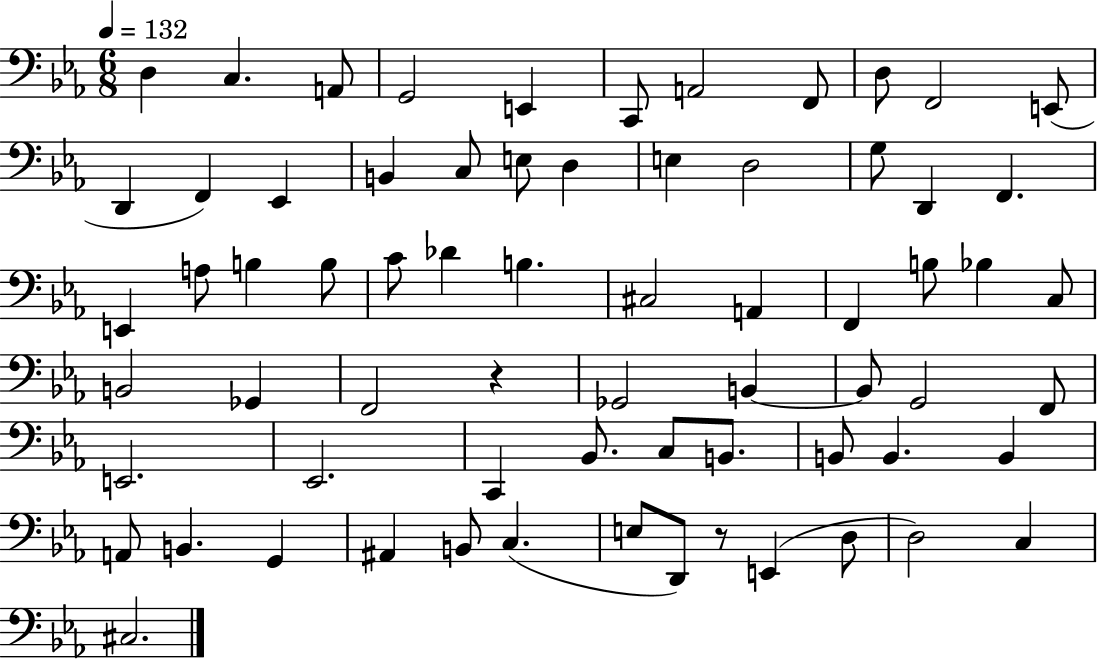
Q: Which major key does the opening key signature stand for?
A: Eb major